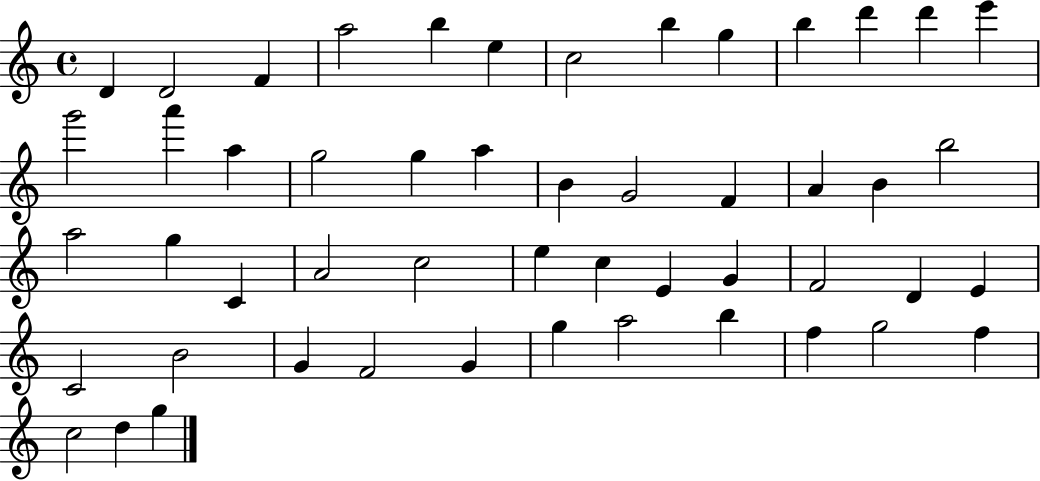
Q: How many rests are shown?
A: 0